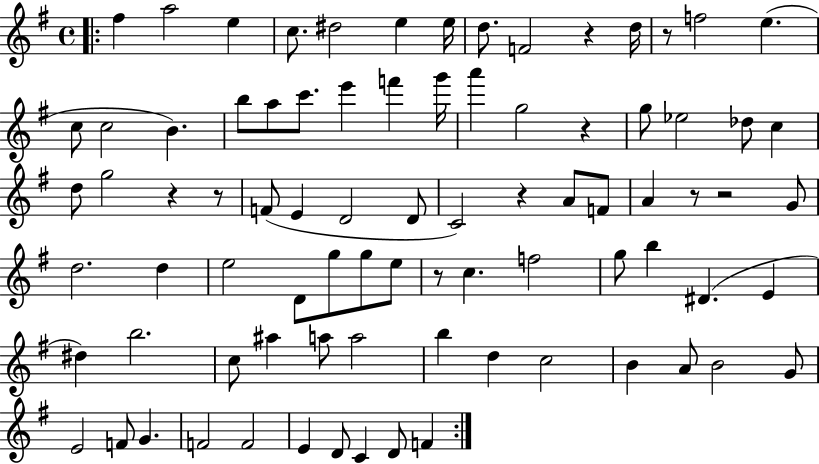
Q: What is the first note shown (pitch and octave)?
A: F#5